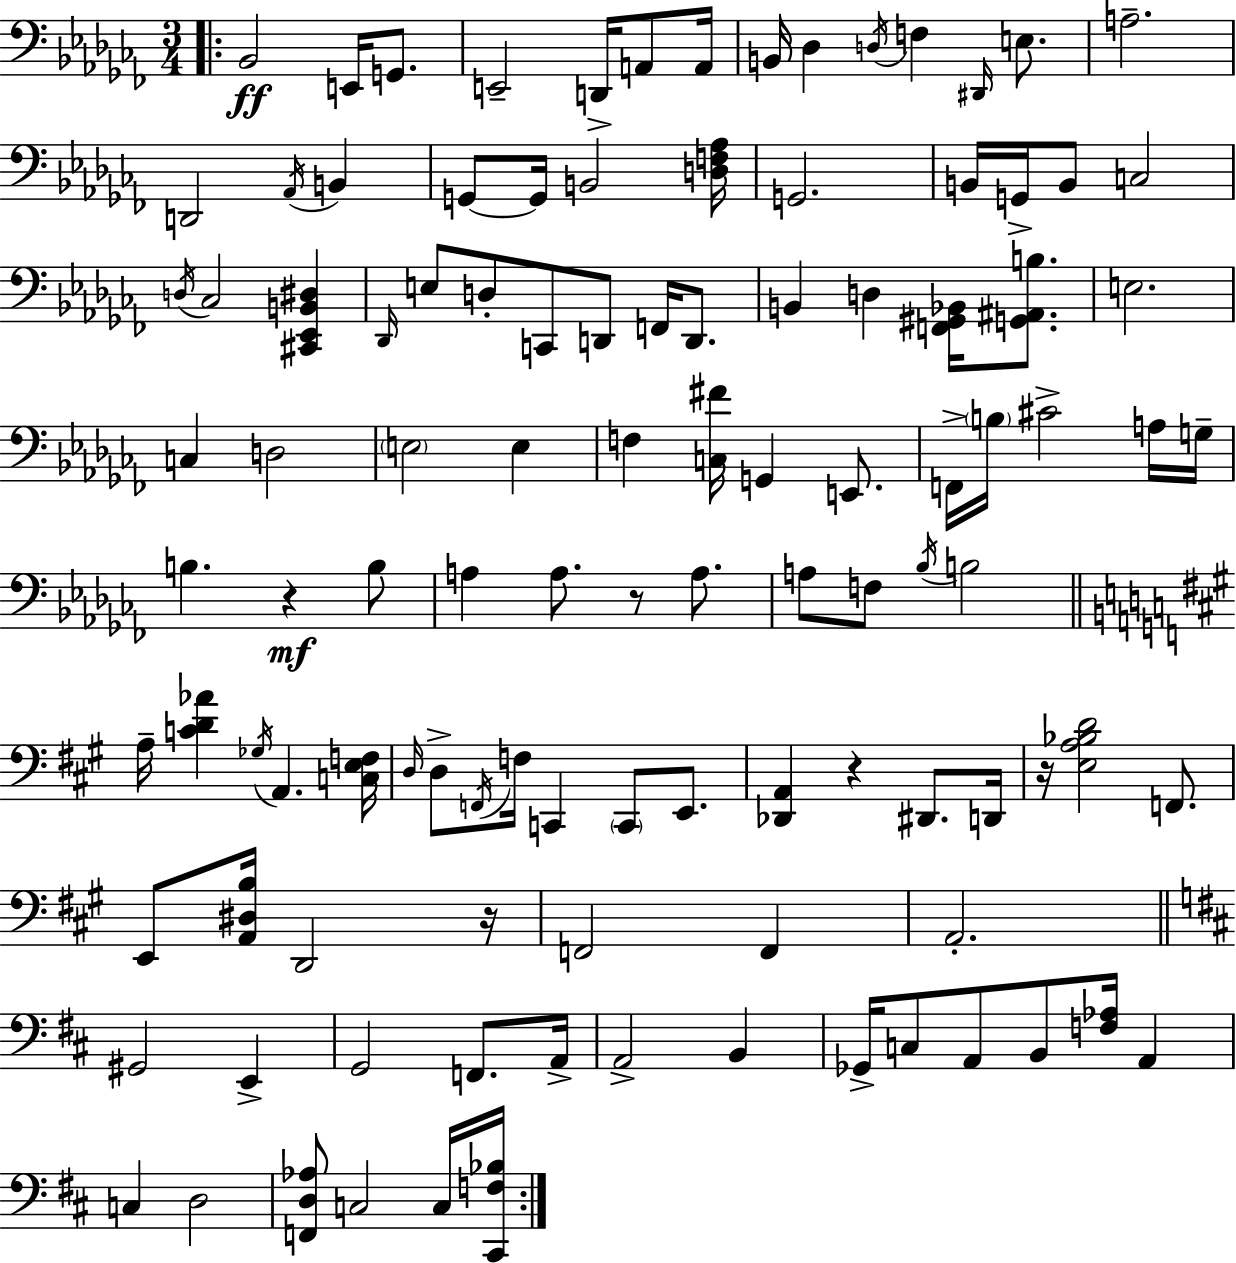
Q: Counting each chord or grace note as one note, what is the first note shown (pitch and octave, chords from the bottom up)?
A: Bb2